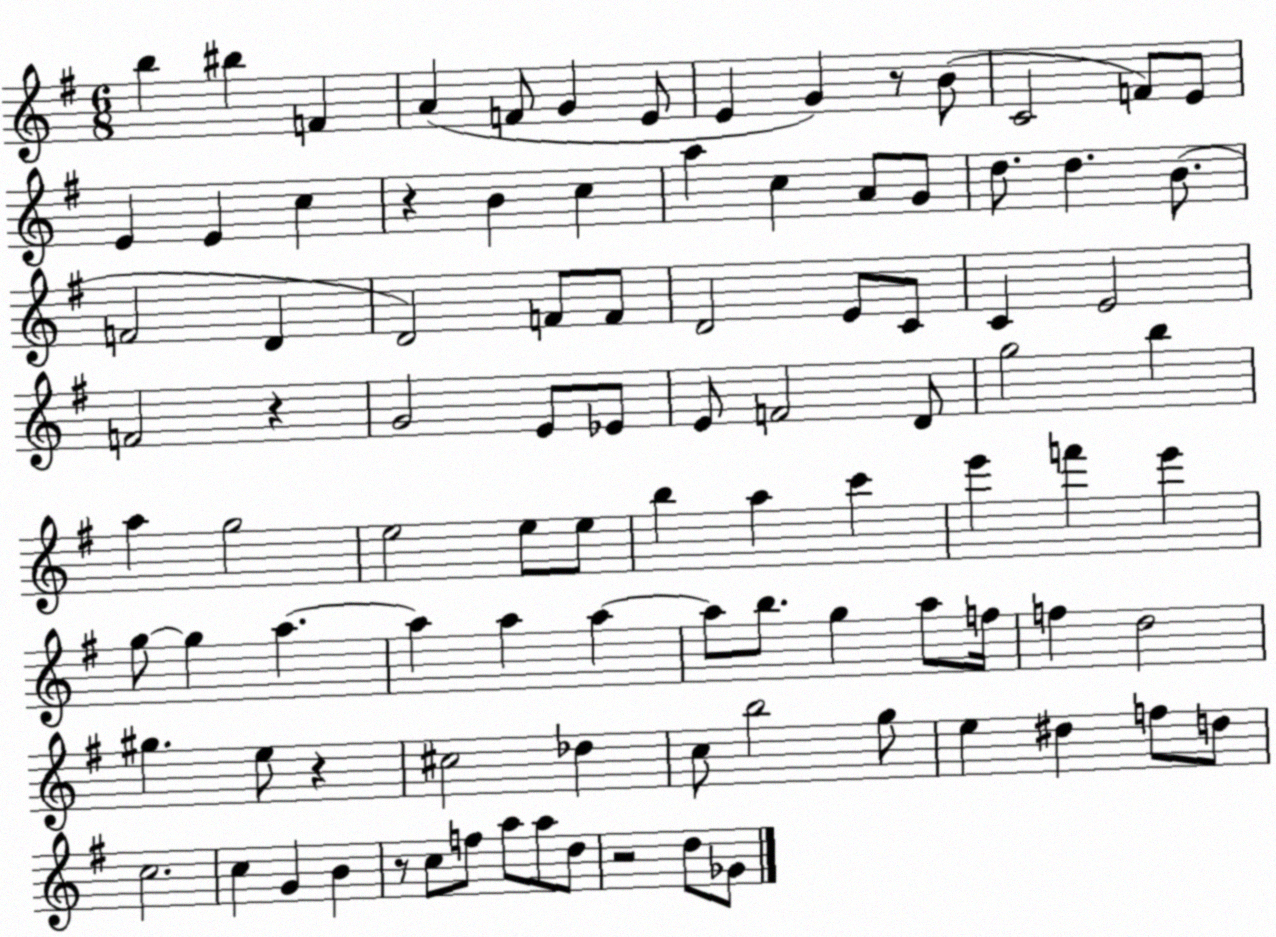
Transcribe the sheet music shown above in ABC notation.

X:1
T:
M:6/8
L:1/8
K:G
b2 ^b2 =F2 | (A2 =F G2 E | E2 G2) z (B | C4 =F) E |
E2 E2 c2 | z2 B2 c2 | a2 c2 A G | d3/2 d3 (B3/2 |
=F4 D2 | D4) =F =F | D4 E C | C2 E4 |
=F4 z2 | G4 E _E | E =F4 D | g4 b2 |
a2 g4 | e4 e e | b2 a2 c'2 | e'2 =f'2 e'2 |
g- g2 a3- | a2 a2 a2- | a b3/2 g2 a =f/2 | =f2 d4 |
^g3 e z2 | ^c4 _d2 | c b4 g | e2 ^d2 =f =d |
c6 | c2 G2 B2 | z c =f a a d | z4 d _G |]